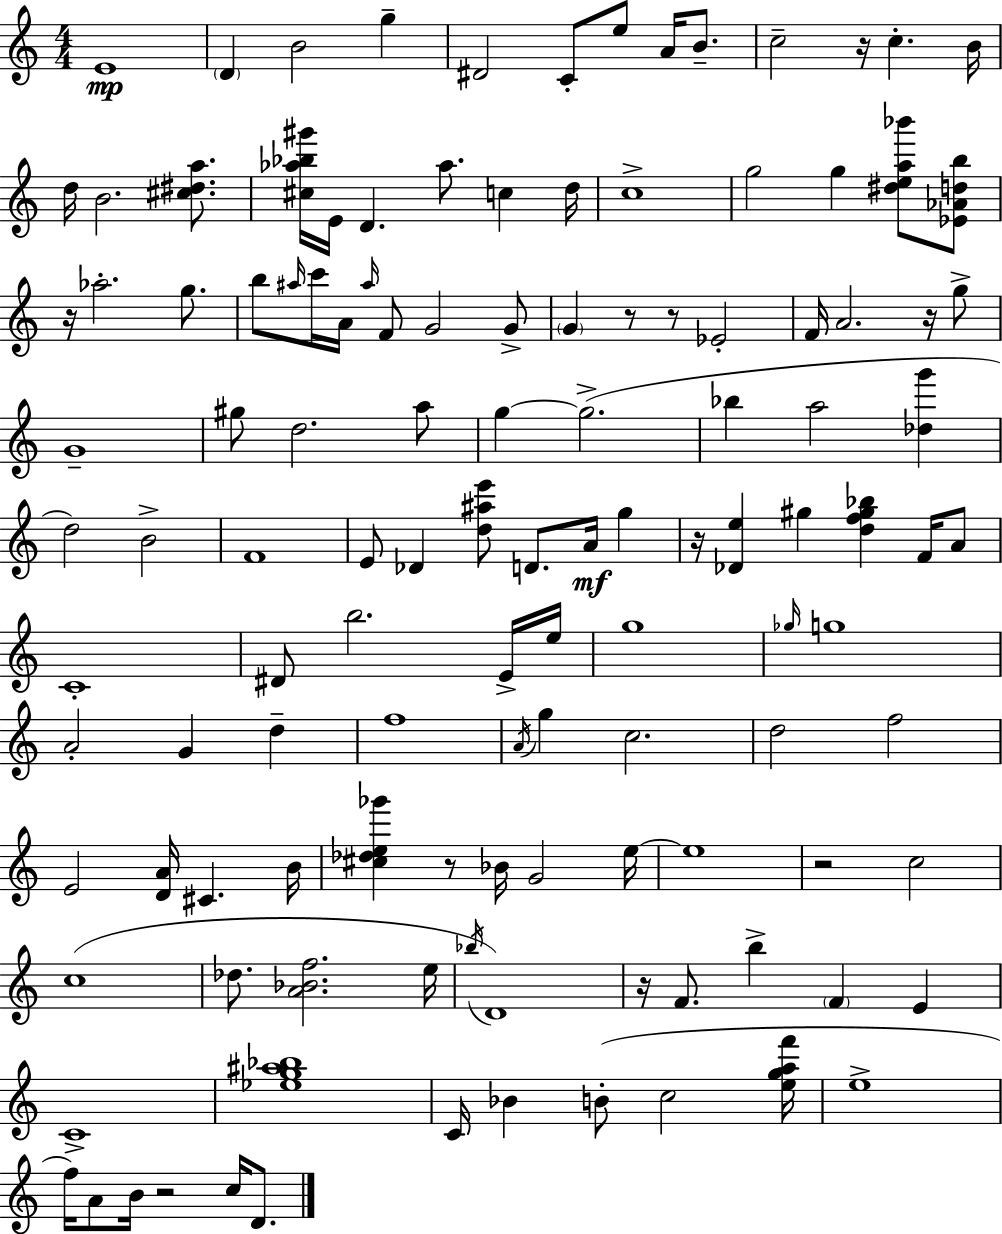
{
  \clef treble
  \numericTimeSignature
  \time 4/4
  \key a \minor
  e'1\mp | \parenthesize d'4 b'2 g''4-- | dis'2 c'8-. e''8 a'16 b'8.-- | c''2-- r16 c''4.-. b'16 | \break d''16 b'2. <cis'' dis'' a''>8. | <cis'' aes'' bes'' gis'''>16 e'16 d'4. aes''8. c''4 d''16 | c''1-> | g''2 g''4 <dis'' e'' a'' bes'''>8 <ees' aes' d'' b''>8 | \break r16 aes''2.-. g''8. | b''8 \grace { ais''16 } c'''16 a'16 \grace { ais''16 } f'8 g'2 g'8-> | \parenthesize g'4 r8 r8 ees'2-. | f'16 a'2. r16 g''8-> | \break g'1-- | gis''8 d''2. a''8 | g''4~ g''2.->( | bes''4 a''2 <des'' g'''>4 | \break d''2) b'2-> | f'1 | e'8 des'4 <d'' ais'' e'''>8 d'8. a'16\mf g''4 | r16 <des' e''>4 gis''4 <d'' f'' gis'' bes''>4 f'16 a'8 | \break c'1-. | dis'8 b''2. e'16-> e''16 | g''1 | \grace { ges''16 } g''1 | \break a'2-. g'4 d''4-- | f''1 | \acciaccatura { a'16 } g''4 c''2. | d''2 f''2 | \break e'2 <d' a'>16 cis'4. b'16 | <cis'' des'' e'' ges'''>4 r8 bes'16 g'2 e''16~ | e''1 | r2 c''2 | \break c''1( | des''8. <a' bes' f''>2. e''16 | \acciaccatura { bes''16 } d'1) | r16 f'8. b''4-> \parenthesize f'4 e'4 | \break c'1-> | <ees'' g'' ais'' bes''>1 | c'16 bes'4 b'8-.( c''2 <e'' g'' a'' f'''>16 | e''1-> | \break f''16) a'8 b'16 r2 c''16 d'8. | \bar "|."
}